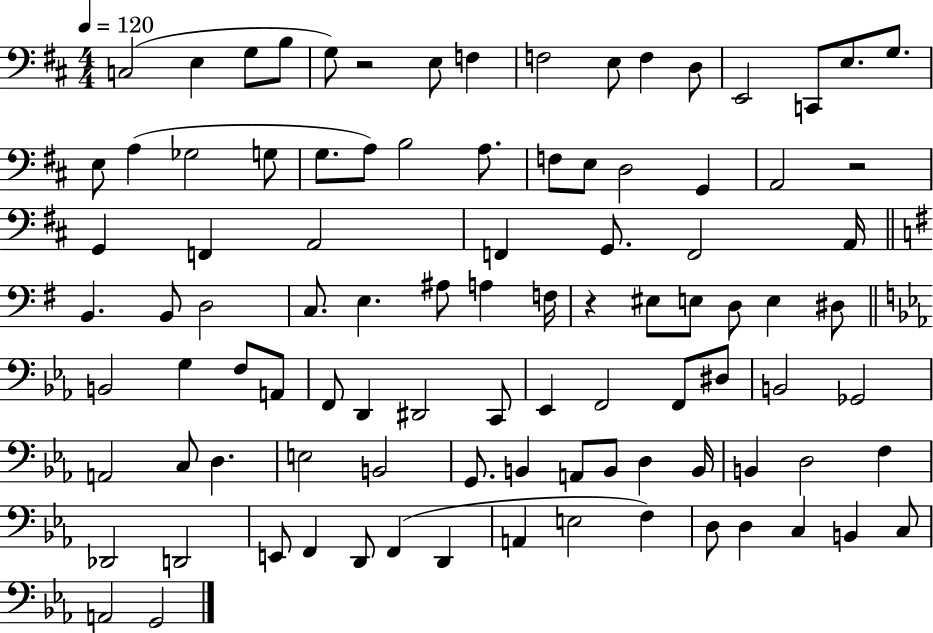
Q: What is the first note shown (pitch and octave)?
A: C3